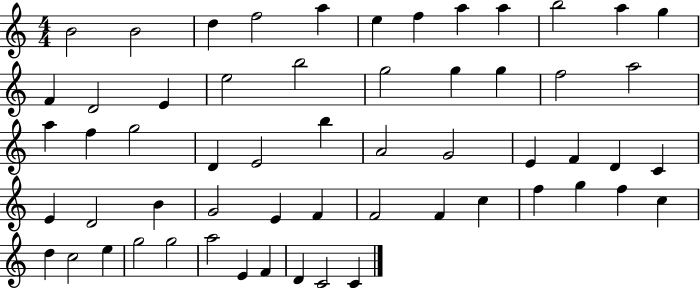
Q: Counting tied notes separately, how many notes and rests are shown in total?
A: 58